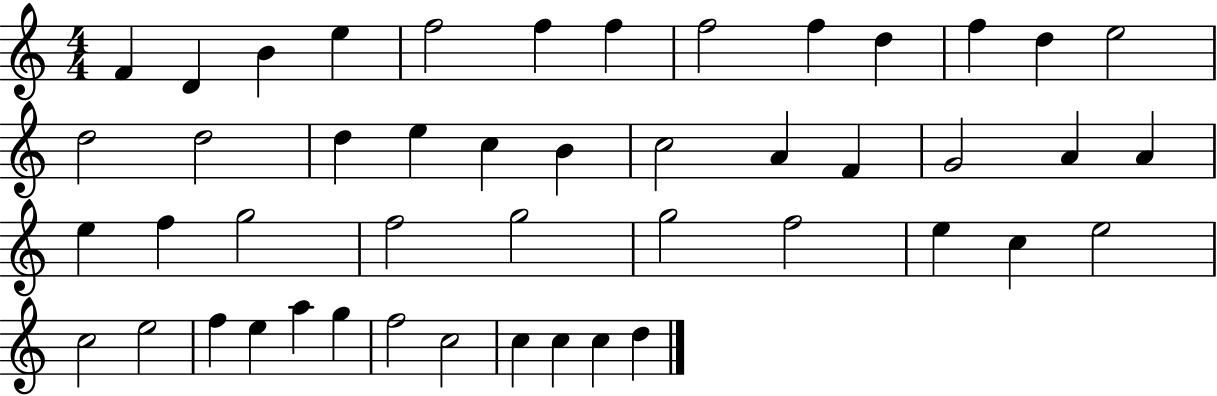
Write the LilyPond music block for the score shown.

{
  \clef treble
  \numericTimeSignature
  \time 4/4
  \key c \major
  f'4 d'4 b'4 e''4 | f''2 f''4 f''4 | f''2 f''4 d''4 | f''4 d''4 e''2 | \break d''2 d''2 | d''4 e''4 c''4 b'4 | c''2 a'4 f'4 | g'2 a'4 a'4 | \break e''4 f''4 g''2 | f''2 g''2 | g''2 f''2 | e''4 c''4 e''2 | \break c''2 e''2 | f''4 e''4 a''4 g''4 | f''2 c''2 | c''4 c''4 c''4 d''4 | \break \bar "|."
}